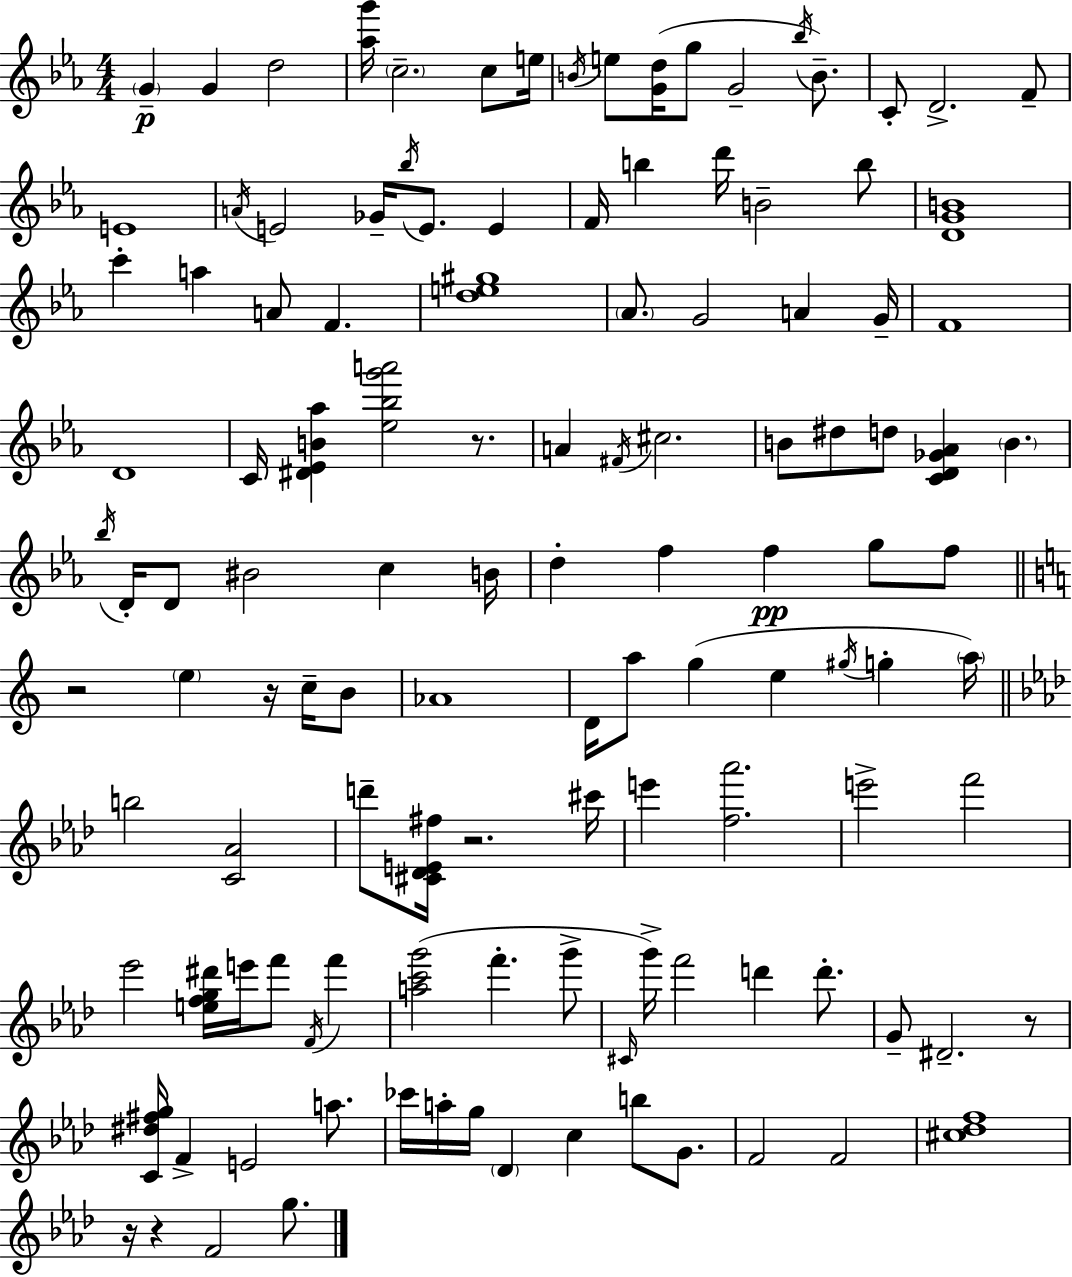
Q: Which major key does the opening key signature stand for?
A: Eb major